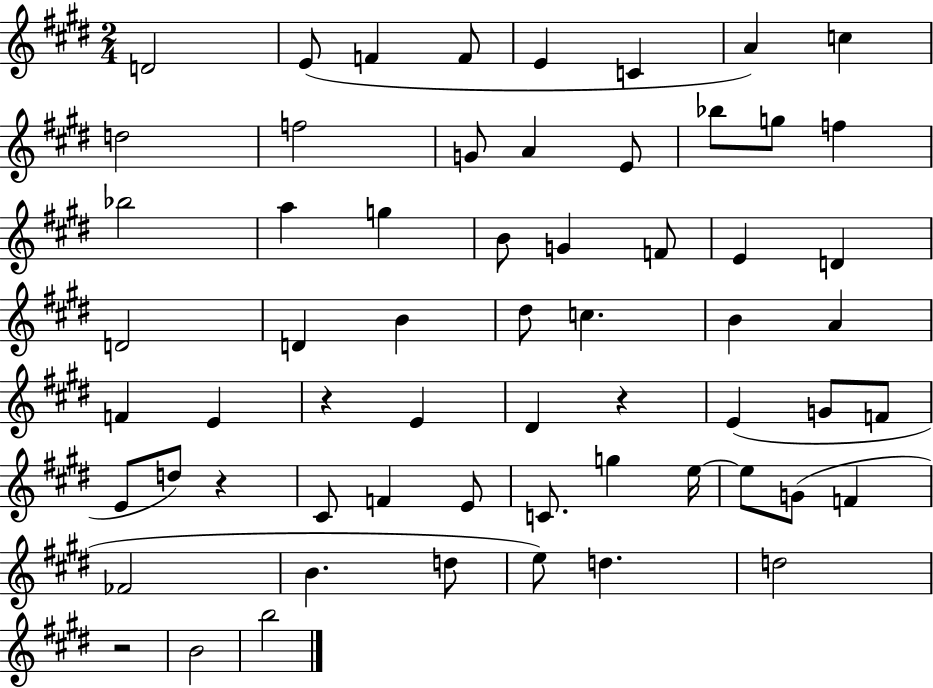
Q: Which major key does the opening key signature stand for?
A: E major